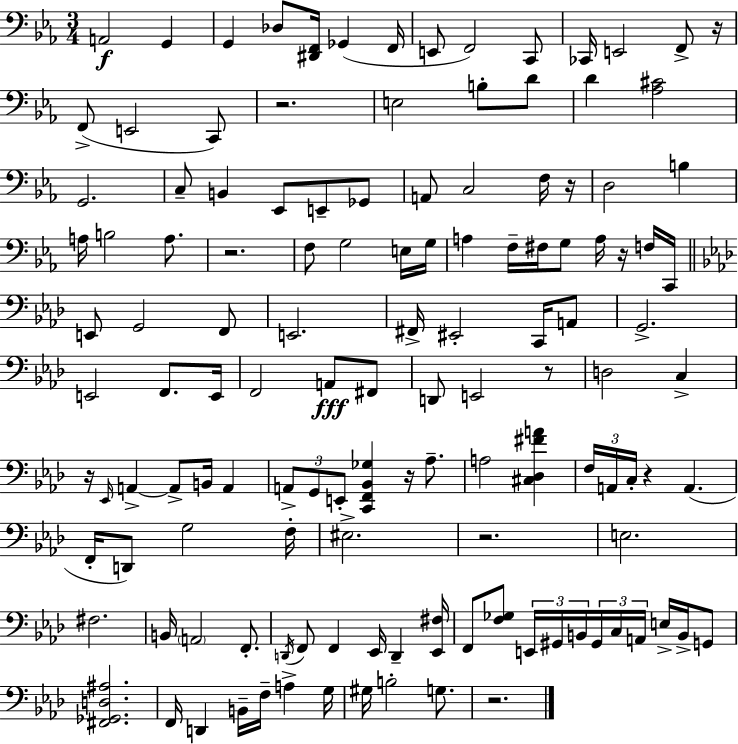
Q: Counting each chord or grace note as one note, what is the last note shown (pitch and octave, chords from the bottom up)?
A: G3